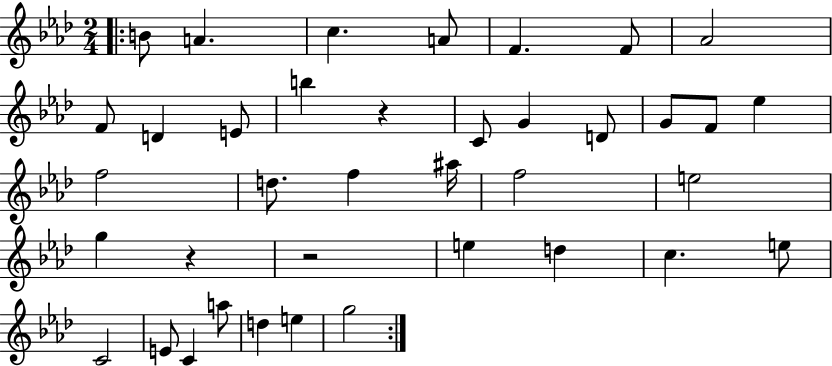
X:1
T:
M:2/4
L:1/8
K:Ab
|: =B =A3 | c3 =A | F3 F | A4 |
F =D2 =E | =b2 z2 | C G2 =D | G F e2 |
f4 | =d3/2 f2 ^a/2 | f4 | =e4 |
g2 z2 | z4 | =e2 =d2 | c3 =e |
C4 | =E C2 =a | =d2 =e2 | g4 :|